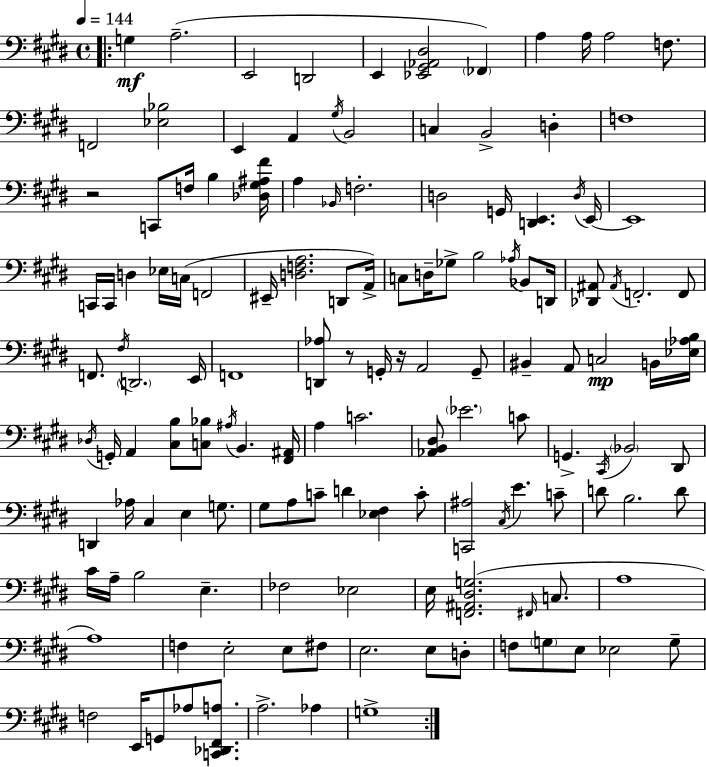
X:1
T:
M:C
L:1/8
Q:1/4=144
K:E clef=bass
|: !mf!=G,2 (!tenuto!A,6 | E,,4 =D,,4 | E,,2 [_E,,G,,_A,,D,]4 _F,,2) | A,2 A,/2 A,4 =F,3/2 |
=F,,4 [_E,_B,]4 | E,,2 A,,2 {/G,/2} B,,4 | =C,2 !accent!B,,4 .=D,2 | =F,8 |
z4 =C,, =F,/2 B,2 [_D,G,^A,^F]/2 | A,2 {_B,,/2} .=F,6 | =D,4 =G,,/2 [=D,,E,,]3 {/=D,/2} E,,/2- | E,,8 |
=C,,/2 =C,,/2 =D,2 _E,/2 (=C,/2 =F,,4 | !tenuto!^E,,/2 [=D,=F,A,]6 =D,, !accent!A,,/2) | =C, !tenuto!=D,/2 !accent!_G, B,4 {/_A,/2} _B,, =D,,/2 | [_D,,^A,,] {/^A,,/2} .=F,,6 =F,, |
=F,,3/2 {/^F,/2} =D,,6 E,,/2 | =F,,8 | [=D,,_A,] z .=G,,/2 z/2 =A,,4 !tenuto!=G,, | !tenuto!^B,,2 A,, !mp!=C,4 =B,,/2 [_E,_A,=B,]/2 |
{/_D,/2} .=G,,/2 A,,2 [C,B,] [=C,_B,] {/^A,/2} =B,,3 [F,,^A,,]/2 | A,2 =C6 | [_A,,B,,D,] _E6 =C | !accent!=G,,3 {/C,,/2} _B,,4 D,, |
=D,,2 _A,/2 C,2 E,2 =G,3/2 | G, A, !tenuto!=C =D2 [_E,F,]2 .=C | [=C,,^A,]4 {/^C,/2} E3 !tenuto!=C | =D B,6 =D |
C/2 !tenuto!A,/2 B,4 !tenuto!E,3 | _F,4 _E,4 | E,/2 ([=F,,^A,,D,=G,]6 {^F,,/2} =C,3/2 | A,8 |
A,8) | =F,2 .E,4 E, ^F, | E,6 E, .=D, | =F, =G, E, _E,4 !tenuto!=G, |
=F,4 E,,/2 =G,, _A, [=C,,_D,,^F,,=A,]3/2 | !accent!A,6 _A,2 | !accent!=G,8 :|